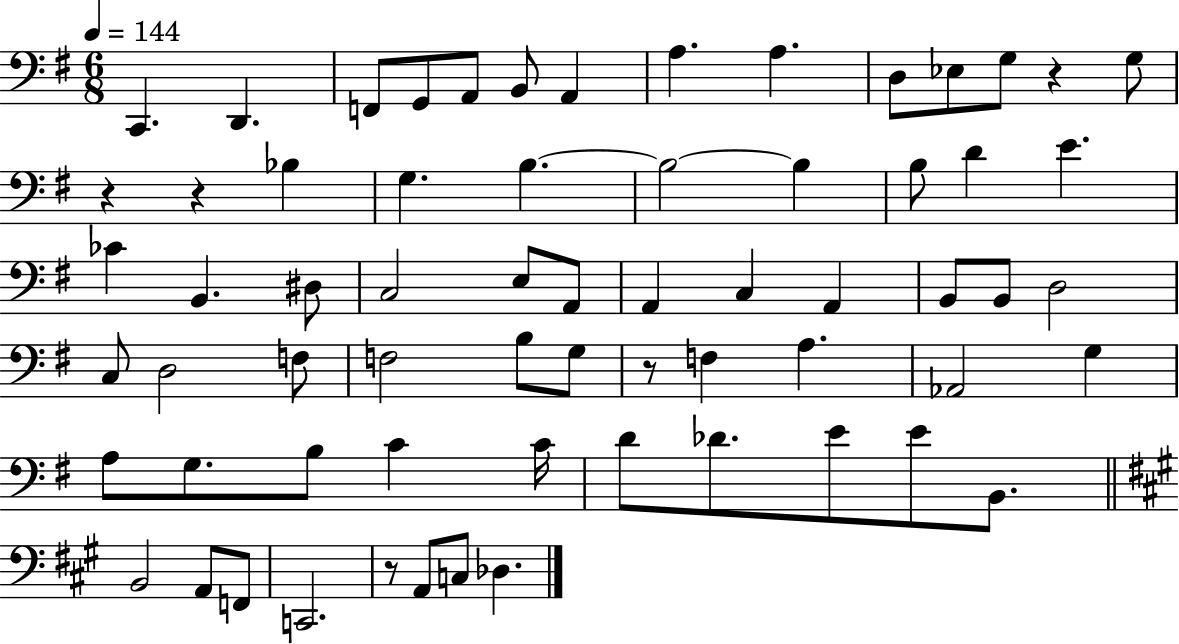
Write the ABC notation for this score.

X:1
T:
M:6/8
L:1/8
Q:1/4=144
K:G clef=bass
C,,3 D,,3 | =F,, G,, A,, B,, A,,2 | A,3 A,3 | D, _E, G, z2 G, |
z2 z2 _B,2 | G,3 B,3- | B,4- B,2 | B, D2 E3 |
_C2 B,,3 ^D, | C,4 E, A,, | A,,2 C,2 A,,2 | B,, B,, D,4 |
C, D,4 =F, | =F,4 B, G, | z =F,2 A,3 | _A,,4 G,2 |
A, G,3/2 B, C2 C/2 | D _D3/2 E E B,,3/2 ||
K:A clef=bass
B,,4 A,, =F,, | =C,,6 | z A,, =C, _D,3 |]